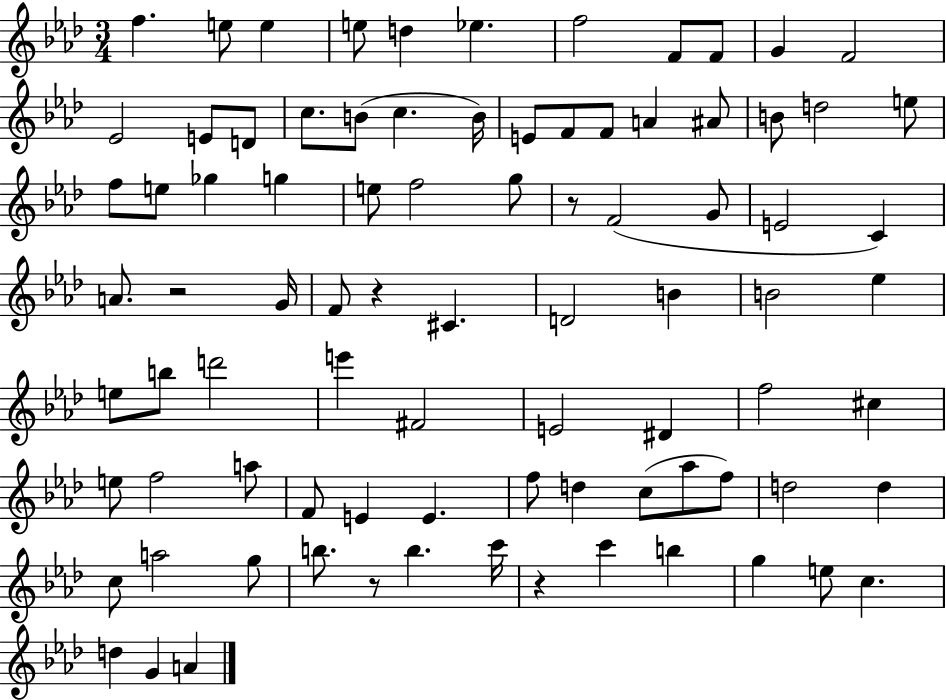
{
  \clef treble
  \numericTimeSignature
  \time 3/4
  \key aes \major
  f''4. e''8 e''4 | e''8 d''4 ees''4. | f''2 f'8 f'8 | g'4 f'2 | \break ees'2 e'8 d'8 | c''8. b'8( c''4. b'16) | e'8 f'8 f'8 a'4 ais'8 | b'8 d''2 e''8 | \break f''8 e''8 ges''4 g''4 | e''8 f''2 g''8 | r8 f'2( g'8 | e'2 c'4) | \break a'8. r2 g'16 | f'8 r4 cis'4. | d'2 b'4 | b'2 ees''4 | \break e''8 b''8 d'''2 | e'''4 fis'2 | e'2 dis'4 | f''2 cis''4 | \break e''8 f''2 a''8 | f'8 e'4 e'4. | f''8 d''4 c''8( aes''8 f''8) | d''2 d''4 | \break c''8 a''2 g''8 | b''8. r8 b''4. c'''16 | r4 c'''4 b''4 | g''4 e''8 c''4. | \break d''4 g'4 a'4 | \bar "|."
}